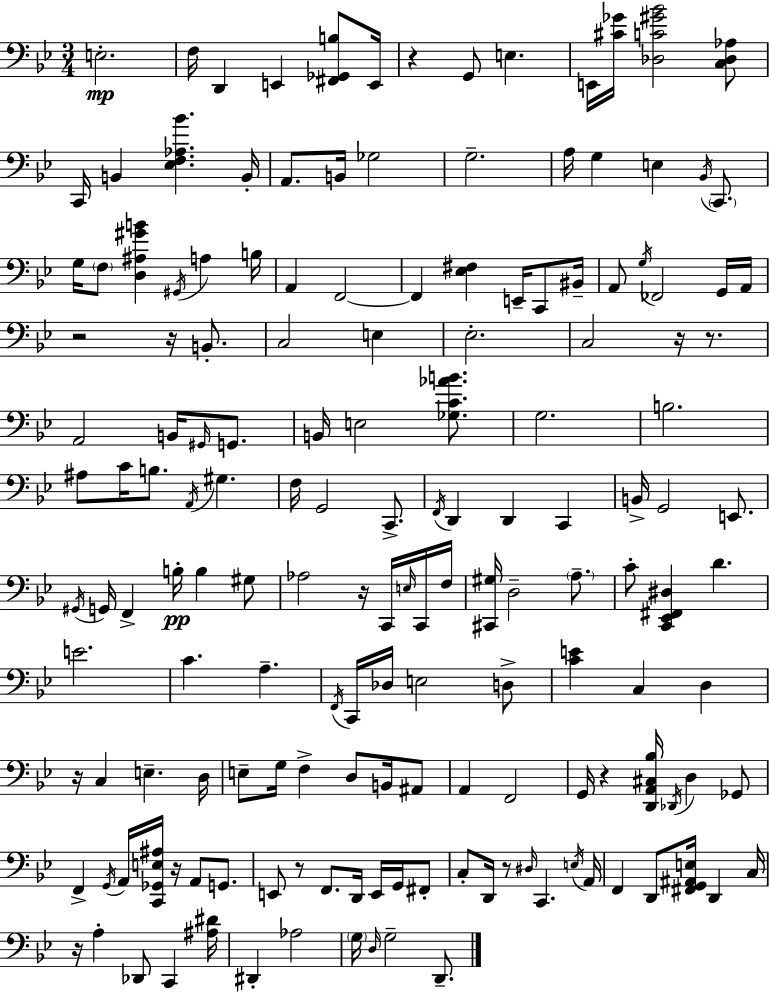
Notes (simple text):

E3/h. F3/s D2/q E2/q [F#2,Gb2,B3]/e E2/s R/q G2/e E3/q. E2/s [C#4,Gb4]/s [Db3,C4,G#4,Bb4]/h [C3,Db3,Ab3]/e C2/s B2/q [Eb3,F3,Ab3,Bb4]/q. B2/s A2/e. B2/s Gb3/h G3/h. A3/s G3/q E3/q {Bb2/s} C2/e. G3/s F3/e [D3,A#3,G#4,B4]/q {G#2/s} A3/q B3/s A2/q F2/h F2/q [Eb3,F#3]/q E2/s C2/e B#2/s A2/e {G3/s} Fb2/h G2/s A2/s R/h R/s B2/e. C3/h E3/q Eb3/h. C3/h R/s R/e. A2/h B2/s {G#2/s} G2/e. B2/s E3/h [Gb3,C4,Ab4,B4]/e. G3/h. B3/h. A#3/e C4/s B3/e. {A2/s} G#3/q. F3/s G2/h C2/e. {F2/s} D2/q D2/q C2/q B2/s G2/h E2/e. {G#2/s} G2/s F2/q B3/s B3/q G#3/e Ab3/h R/s C2/s {E3/s} C2/s F3/s [C#2,G#3]/s D3/h A3/e. C4/e [C2,Eb2,F#2,D#3]/q D4/q. E4/h. C4/q. A3/q. {F2/s} C2/s Db3/s E3/h D3/e [C4,E4]/q C3/q D3/q R/s C3/q E3/q. D3/s E3/e G3/s F3/q D3/e B2/s A#2/e A2/q F2/h G2/s R/q [D2,A2,C#3,Bb3]/s {Db2/s} D3/q Gb2/e F2/q {G2/s} A2/s [C2,Gb2,E3,A#3]/s R/s A2/e G2/e. E2/e R/e F2/e. D2/s E2/s G2/s F#2/e C3/e D2/s R/e {D#3/s} C2/q. {E3/s} A2/s F2/q D2/e [F#2,G2,A#2,E3]/s D2/q C3/s R/s A3/q Db2/e C2/q [A#3,D#4]/s D#2/q Ab3/h G3/s {D3/s} G3/h D2/e.